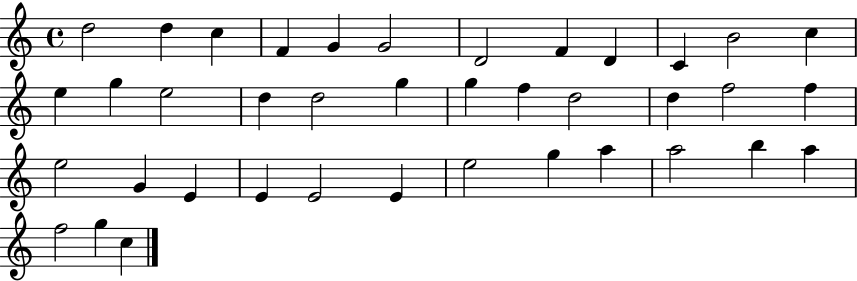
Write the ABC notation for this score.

X:1
T:
M:C
L:1/8
K:C
d4 d2 c2 | F2 G2 G4 | D4 F2 D2 | C2 B4 c2 |
e2 g2 e4 | d2 d4 g2 | g2 f2 d4 | d2 f4 f2 |
e4 G2 E2 | E2 E4 E2 | e4 g2 a2 | a4 b2 a2 |
f4 g2 c2 |]